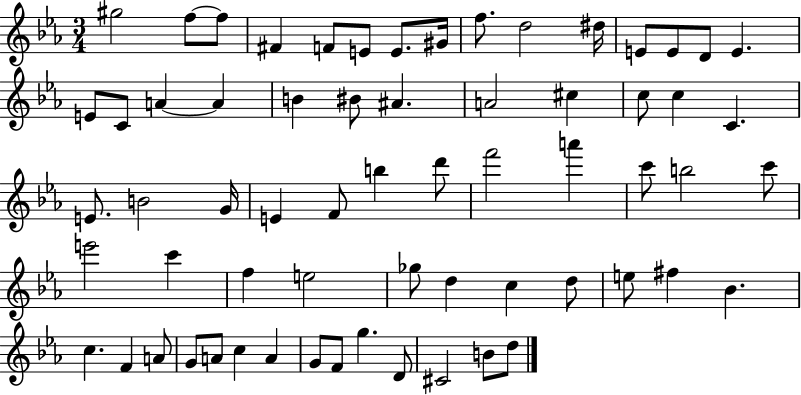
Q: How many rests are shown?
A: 0